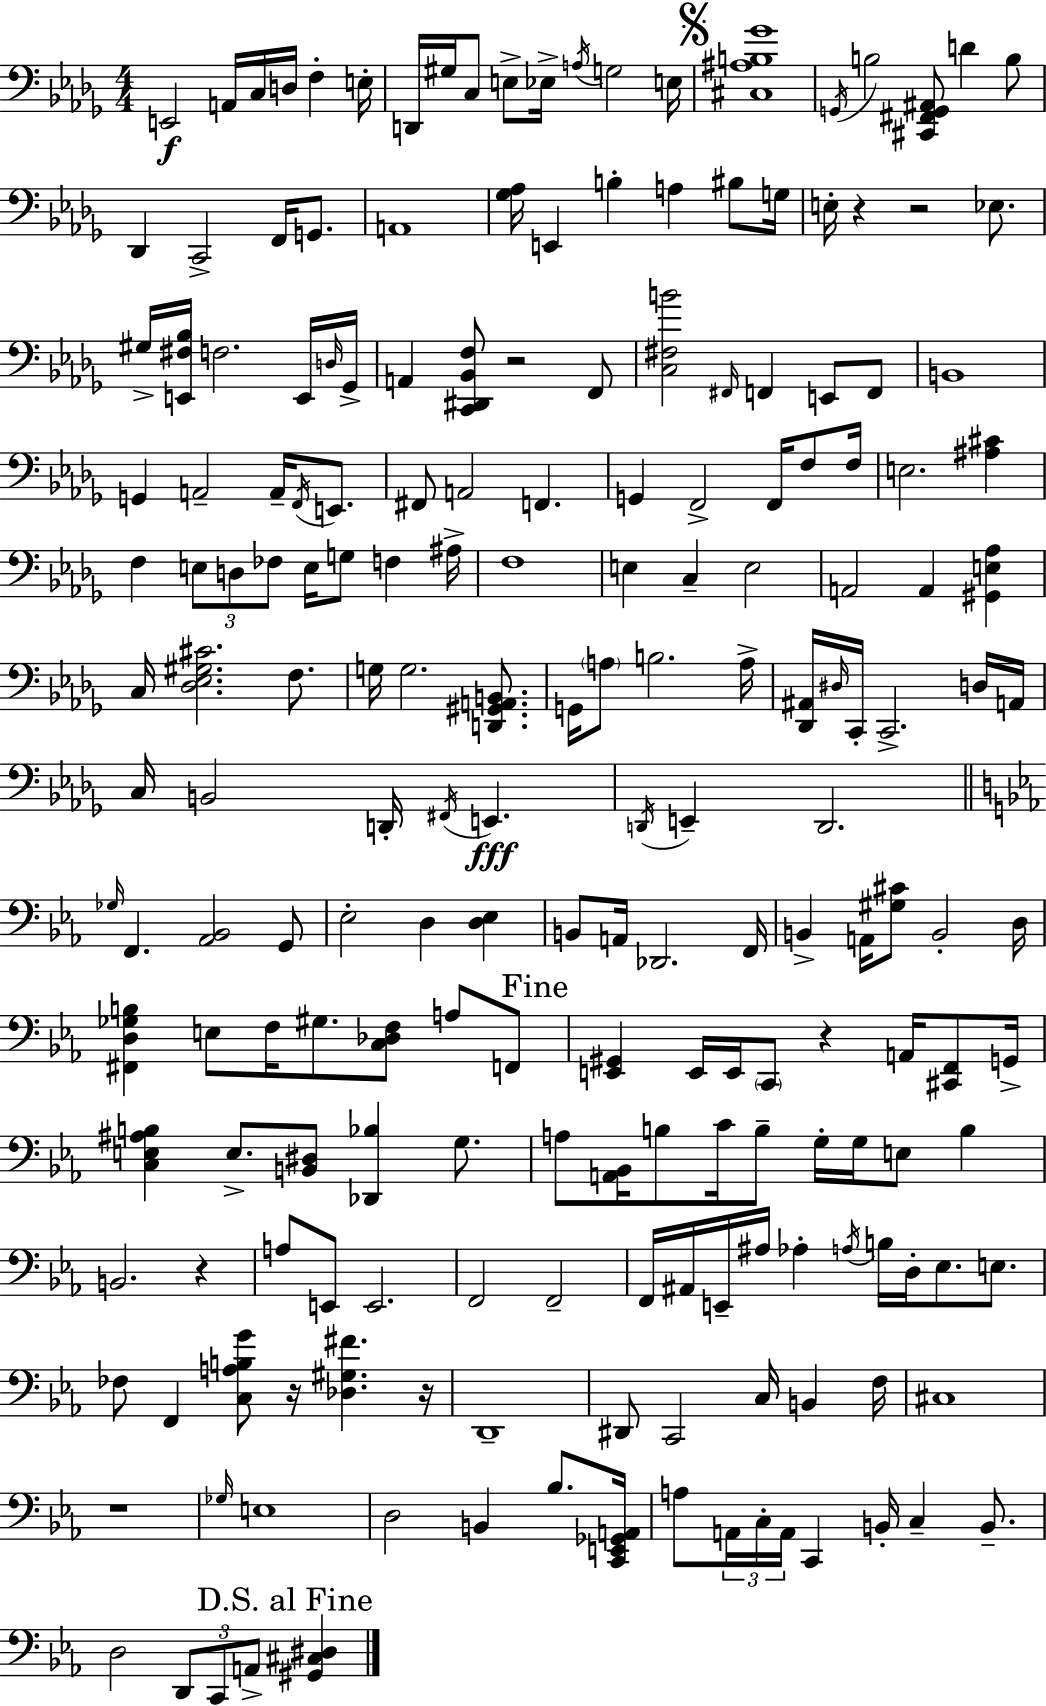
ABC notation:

X:1
T:
M:4/4
L:1/8
K:Bbm clef=bass
!f!=E,,4 =A,,/2 C,/2 =D,/2 .F,2 .=E,/2 | =D,,/2 ^G,/2 C, !accent!=E, !accent!_E,/2 {/=A,/2} =G,4 =E,/2 !segno!| [^C,^A,=B,G]8 | {/=G,,/2} =B,4 [^C,,^F,,=G,,^A,,] =D2 =B, |
D,,2 !accent!C,,4 F,,/2 =G,,3/2 | =A,,8 | [G,A,]/2 =E,,2 .=B,2 =A,2 ^B, =G,/2 | .=E,/2 z2 z4 _E,3/2 |
!accent!^G,/2 [=E,,^F,B,]/2 =F,6 =E,,/2 {=D,/2} !accent!_G,,/2 | =A,,2 [C,,^D,,B,,F,] z4 F,, | [C,^F,=B]4 {^F,,/2} =F,,2 =E,, =F,, | =B,,8 |
=G,,2 !tenuto!=A,,4 !tenuto!=A,,/2 {/F,,/2} =E,,3/2 | ^F,, =A,,4 =F,,3 | =G,,2 !accent!F,,4 F,,/2 F, F,/2 | =E,6 [^A,^C]2 |
F,2 (3=E, =D, _F, =E,/2 =G, =F,2 !accent!^A,/2 | F,8 | =E,2 !tenuto!C,2 =E,4 | =A,,4 =A,,2 [^G,,=E,_A,]2 |
C,/2 [D,E,^G,^C]6 F,3/2 | =G,/2 =G,6 [=D,,^G,,=A,,=B,,]3/2 | =G,,/2 =A, =B,6 !accent!=A,/2 | [D,,^A,,]/2 {^D,/2} .C,,/2 !accent!C,,6 =D,/2 =A,,/2 |
C,/2 =B,,4 .=D,,/2 {/^F,,/2} !fff!=E,,3 | {/=D,,/2} !tenuto!=E,,2 =D,,6 ||
K:Eb clef=bass
{_G,/2} F,,3 [A,,B,,]4 =G,, | .E,4 D,2 [D,E,]2 | =B,, =A,,/2 _D,,6 F,,/2 | !accent!=B,,2 =A,,/2 [^G,^C] .=B,,4 D,/2 |
[^F,,D,_G,=B,]2 =E, =F,/2 ^G,3/2 [C,_D,=F,] =A, =F,, "^Fine"| [=E,,^G,,]2 =E,,/2 =E,,/2 C,, z2 =A,,/2 [^C,,F,,] !accent!=G,,/2 | [C,=E,^A,=B,]2 !accent!=E,3/2 [=B,,^D,] [_D,,_B,]2 G,3/2 | =A, [=A,,B,,]/2 =B, C/2 !tenuto!=B, .G,/2 G,/2 =E, =B,2 |
=B,,6 z2 | =A, =E,, =E,,6 | F,,4 !tenuto!F,,4 | F,,/2 ^A,,/2 !tenuto!=E,,/2 ^A,/2 ._A,2 {/=A,/2} =B,/2 .D,/2 _E,3/2 =E,3/2 |
_F, =F,,2 [C,=A,=B,G] z/2 [_D,^G,^F]3 z/2 | !tenuto!D,,8 | ^D,, C,,4 C,/2 =B,,2 F,/2 | ^C,8 |
z8 | {_G,/2} =E,8 | D,4 =B,,2 _B,3/2 [C,,=E,,_G,,=A,,]/2 | =A, (3=A,,/2 .C,/2 =A,,/2 C,,2 .=B,,/2 !tenuto!C,2 !tenuto!=B,,3/2 |
D,4 (3D,, C,, !accent!=A,, [^G,,^C,^D,]2 "^D.S. al Fine"|]